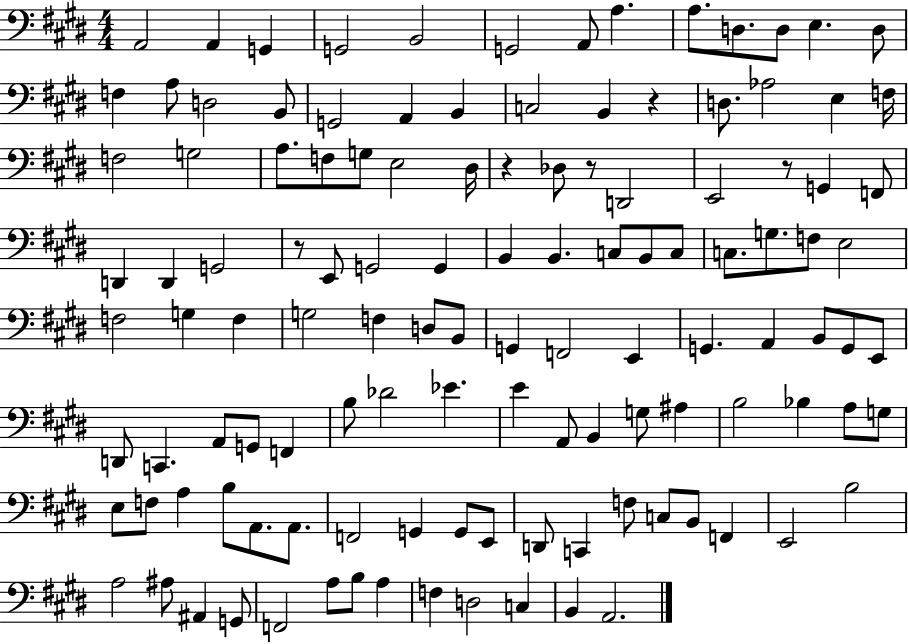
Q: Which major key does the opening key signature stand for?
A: E major